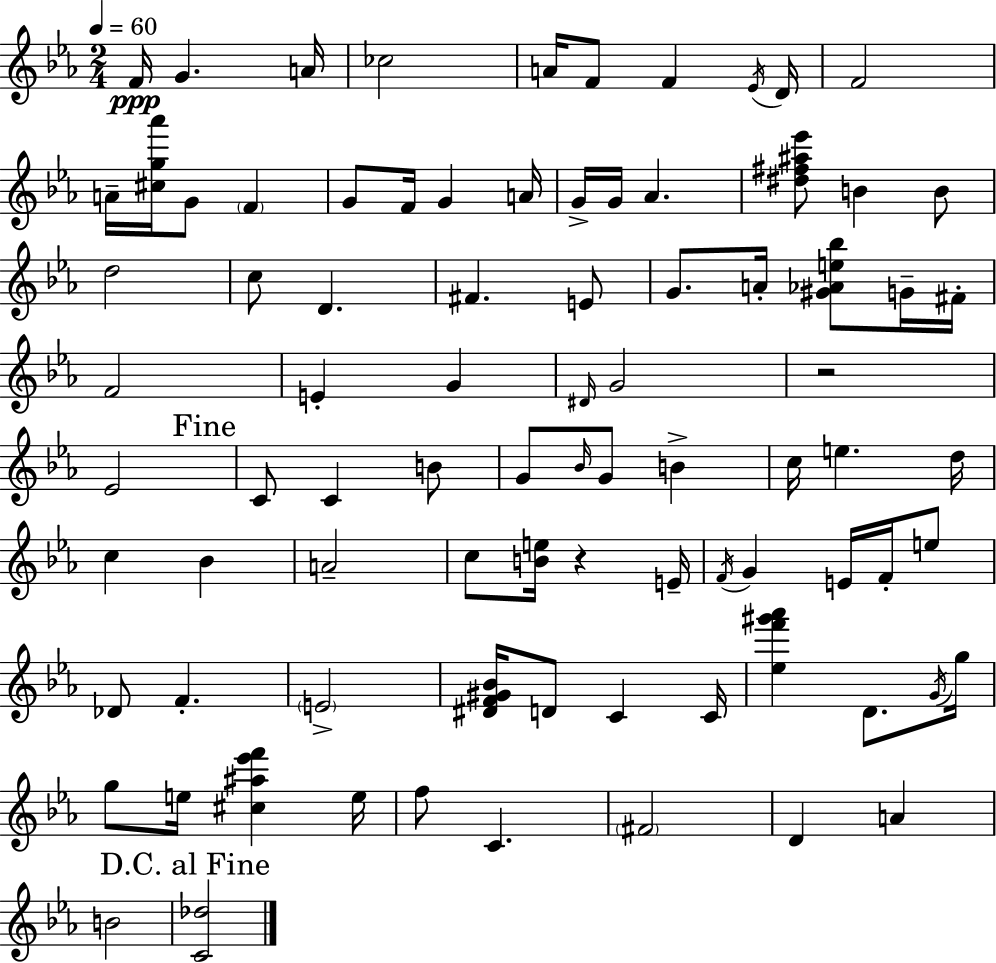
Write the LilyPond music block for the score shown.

{
  \clef treble
  \numericTimeSignature
  \time 2/4
  \key ees \major
  \tempo 4 = 60
  f'16\ppp g'4. a'16 | ces''2 | a'16 f'8 f'4 \acciaccatura { ees'16 } d'16 | f'2 | \break a'16-- <cis'' g'' aes'''>16 g'8 \parenthesize f'4 | g'8 f'16 g'4 a'16 | g'16-> g'16 aes'4. | <dis'' fis'' ais'' ees'''>8 b'4 b'8 | \break d''2 | c''8 d'4. | fis'4. e'8 | g'8. a'16-. <gis' aes' e'' bes''>8 g'16-- fis'16-. | \break f'2 | e'4-. g'4 | \grace { dis'16 } g'2 | r2 | \break ees'2 | \once \override Score.RehearsalMark.break-visibility = #begin-of-line-invisible \once \override Score.RehearsalMark.self-alignment-X = #RIGHT \mark "Fine" c'8 c'4 b'8 | g'8 \grace { bes'16 } g'8 b'4-> | c''16 e''4. d''16 | \break c''4 bes'4 | a'2-- | c''8 <b' e''>16 r4 e'16-- | \acciaccatura { f'16 } g'4 e'16 f'16-. e''8 | \break des'8 f'4.-. | \parenthesize e'2-> | <dis' f' gis' bes'>16 d'8 c'4 c'16 | <ees'' f''' gis''' aes'''>4 d'8. \acciaccatura { g'16 } g''16 | \break g''8 e''16 <cis'' ais'' ees''' f'''>4 e''16 | f''8 c'4. | \parenthesize fis'2 | d'4 a'4 | \break b'2 | <c' des''>2 | \once \override Score.RehearsalMark.break-visibility = #begin-of-line-invisible \once \override Score.RehearsalMark.self-alignment-X = #RIGHT \mark "D.C. al Fine" \bar "|."
}